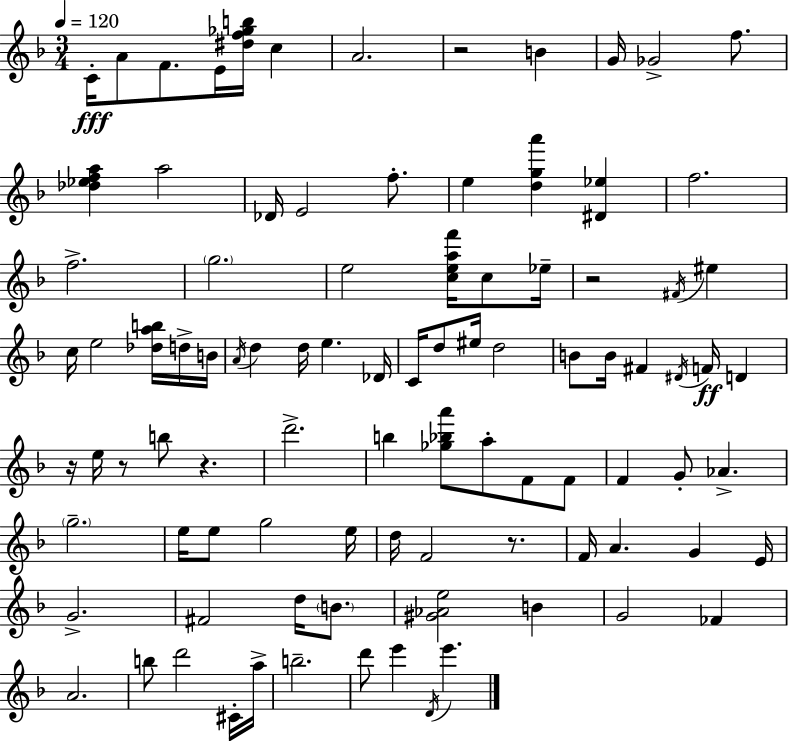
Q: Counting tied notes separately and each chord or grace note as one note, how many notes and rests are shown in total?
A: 94